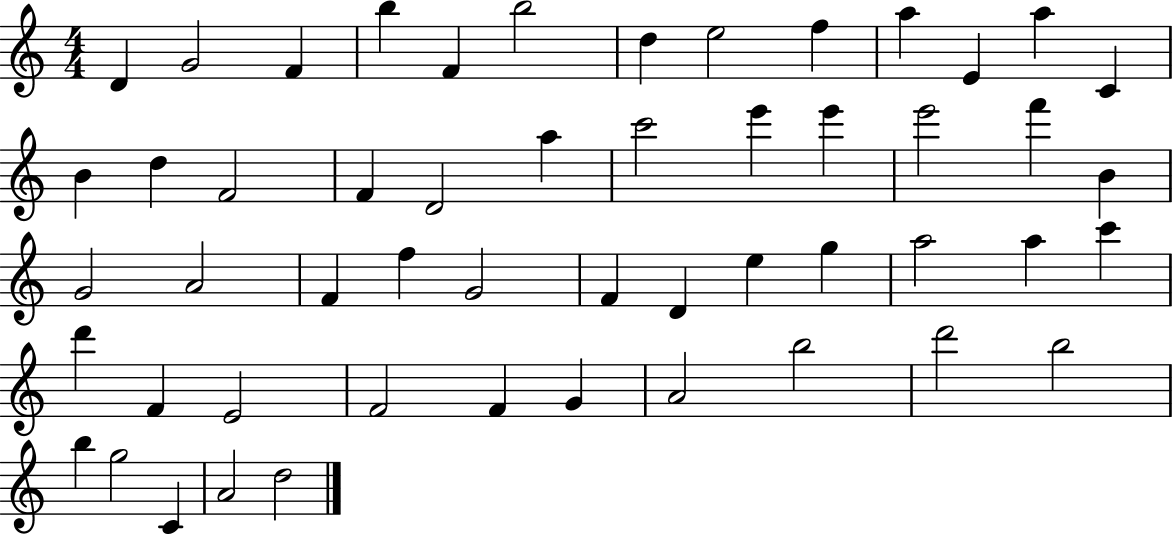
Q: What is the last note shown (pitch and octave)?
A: D5